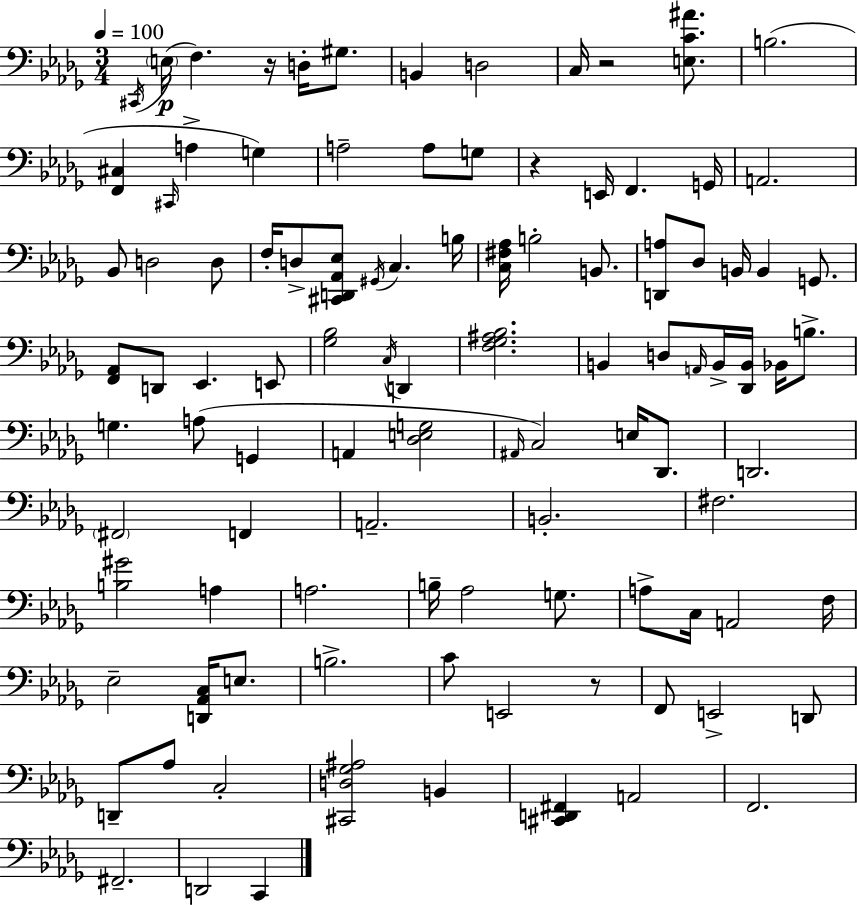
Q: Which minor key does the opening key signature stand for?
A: Bb minor